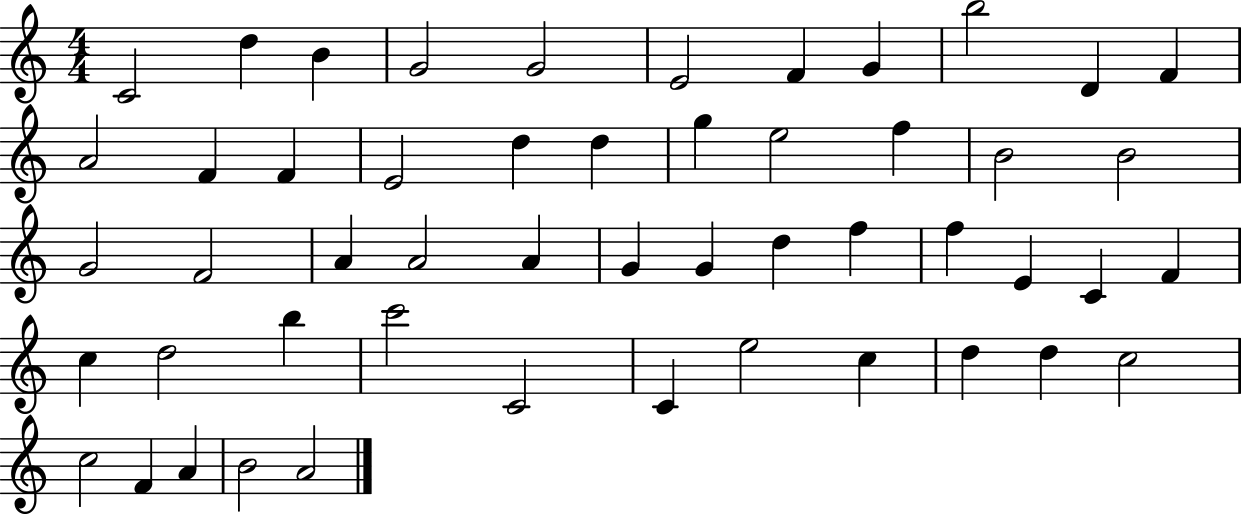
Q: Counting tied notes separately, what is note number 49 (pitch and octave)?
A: A4